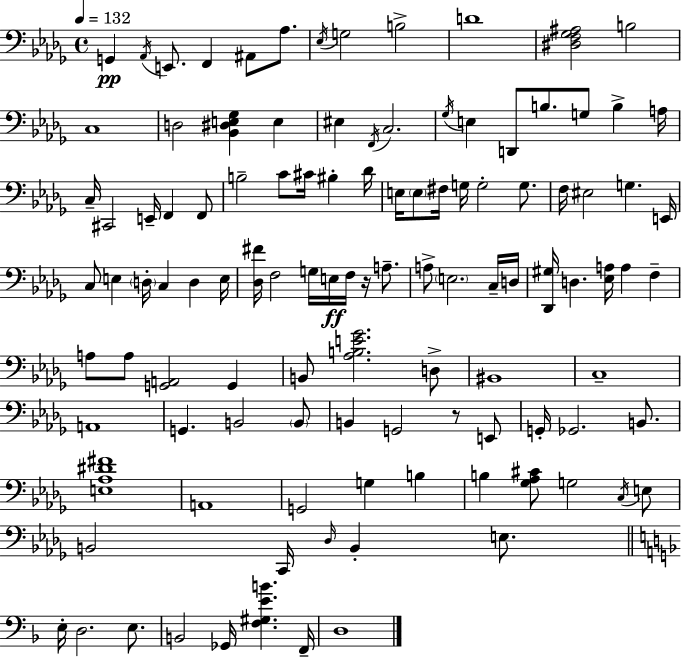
{
  \clef bass
  \time 4/4
  \defaultTimeSignature
  \key bes \minor
  \tempo 4 = 132
  g,4\pp \acciaccatura { aes,16 } e,8. f,4 ais,8 aes8. | \acciaccatura { ees16 } g2 b2-> | d'1 | <dis f ges ais>2 b2 | \break c1 | d2 <bes, dis e ges>4 e4 | eis4 \acciaccatura { f,16 } c2. | \acciaccatura { ges16 } e4 d,8 b8. g8 b4-> a16 | \break c16-- cis,2 e,16-- f,4 f,8 | b2-- c'8 cis'16 bis4-. des'16 | e16 \parenthesize e8 fis16 g16 g2-. g8. | f16 eis2 g4. e,16 | \break c8 e4 \parenthesize d16-. c4 d4 e16 | <des fis'>16 f2 g16 e16\ff f16 r16 a8.-- | a8-> \parenthesize e2. c16-- d16 | <des, gis>16 d4. <ees a>16 a4 f4-- | \break a8 a8 <g, a,>2 g,4 | b,8 <aes b e' ges'>2. d8-> | bis,1 | c1-- | \break a,1 | g,4. b,2 \parenthesize b,8 | b,4 g,2 r8 e,8 | g,16-. ges,2. b,8. | \break <e aes dis' fis'>1 | a,1 | g,2 g4 b4 | b4 <ges aes cis'>8 g2 \acciaccatura { c16 } e8 | \break b,2 c,16 \grace { des16 } b,4-. e8. | \bar "||" \break \key d \minor e16-. d2. e8. | b,2 ges,16 <f gis e' b'>4. f,16-- | d1 | \bar "|."
}